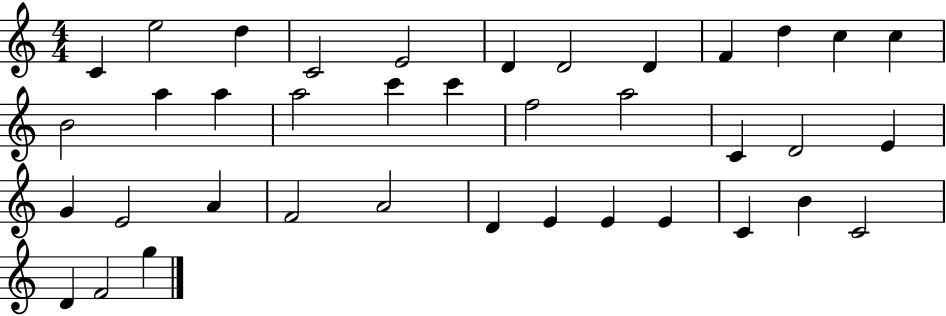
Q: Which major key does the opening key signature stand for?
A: C major